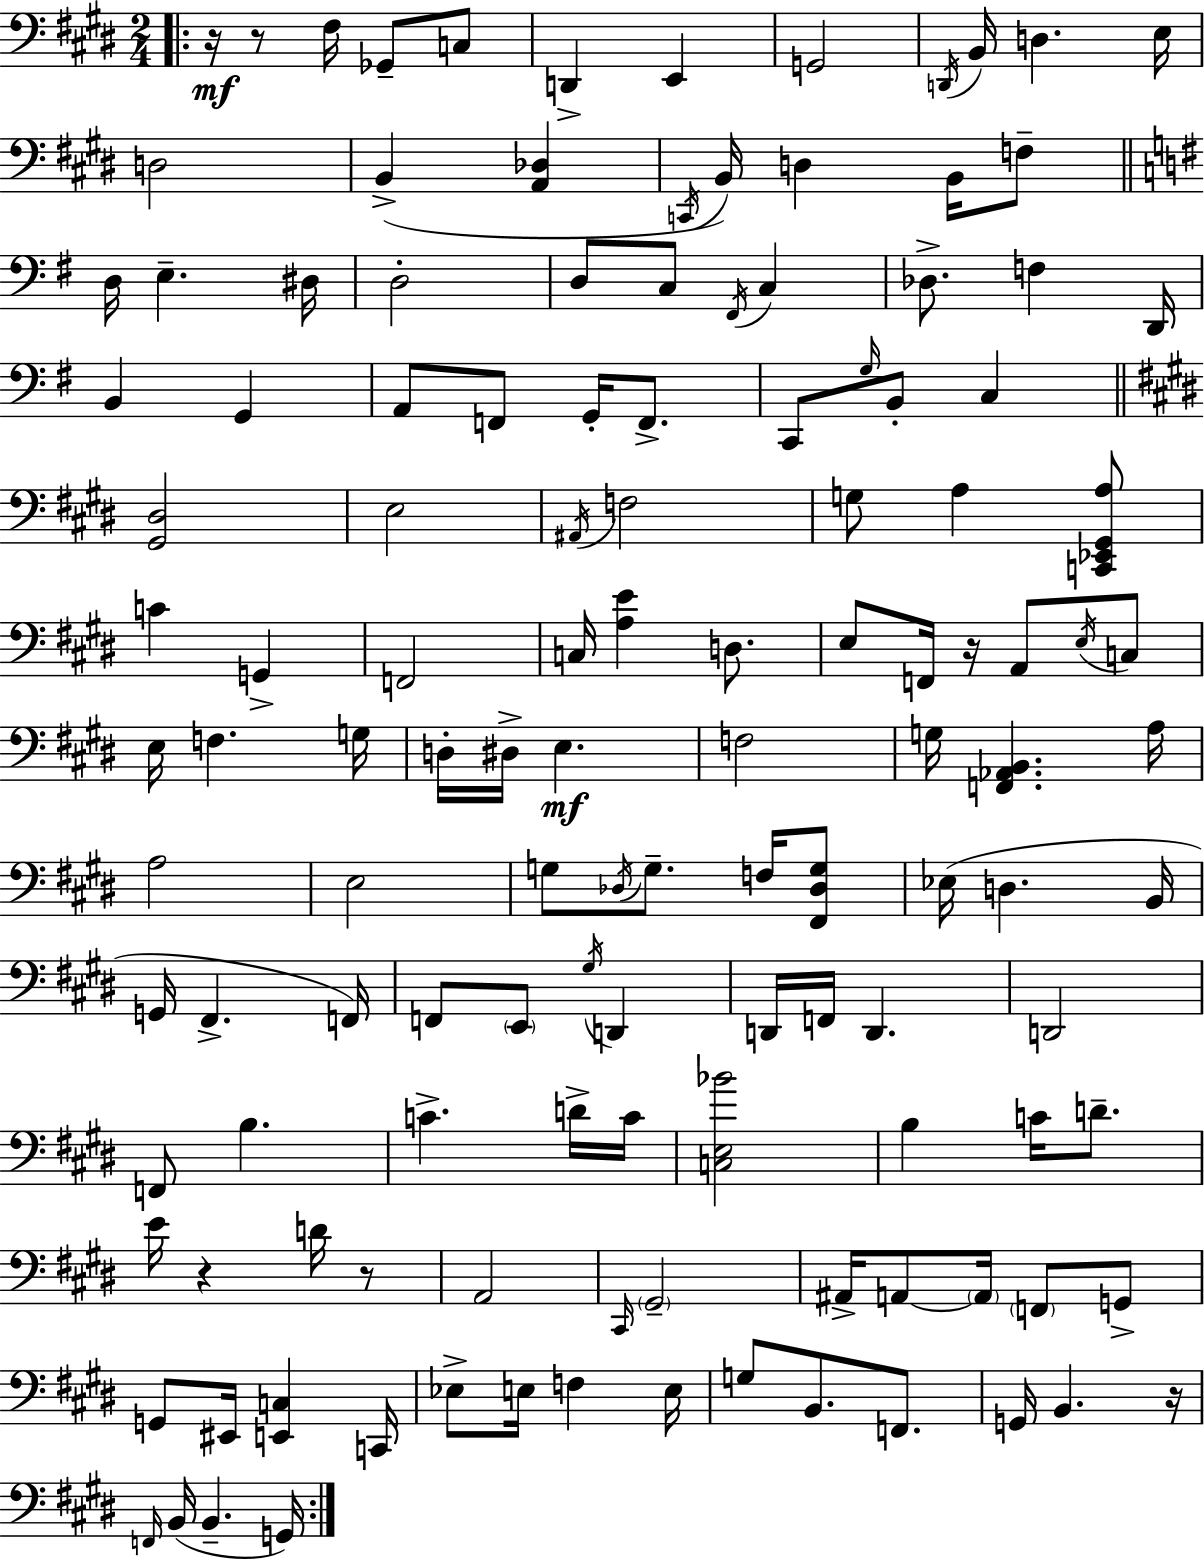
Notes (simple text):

R/s R/e F#3/s Gb2/e C3/e D2/q E2/q G2/h {D2/s} B2/s D3/q. E3/s D3/h B2/q [A2,Db3]/q {C2/s} B2/s D3/q B2/s F3/e D3/s E3/q. D#3/s D3/h D3/e C3/e {F#2/s} C3/q Db3/e. F3/q D2/s B2/q G2/q A2/e F2/e G2/s F2/e. C2/e {G3/s} B2/e C3/q [G#2,D#3]/h E3/h {A#2/s} F3/h G3/e A3/q [C2,Eb2,G#2,A3]/e C4/q G2/q F2/h C3/s [A3,E4]/q D3/e. E3/e F2/s R/s A2/e {E3/s} C3/e E3/s F3/q. G3/s D3/s D#3/s E3/q. F3/h G3/s [F2,Ab2,B2]/q. A3/s A3/h E3/h G3/e {Db3/s} G3/e. F3/s [F#2,Db3,G3]/e Eb3/s D3/q. B2/s G2/s F#2/q. F2/s F2/e E2/e {G#3/s} D2/q D2/s F2/s D2/q. D2/h F2/e B3/q. C4/q. D4/s C4/s [C3,E3,Bb4]/h B3/q C4/s D4/e. E4/s R/q D4/s R/e A2/h {C#2/s} G#2/h A#2/s A2/e A2/s F2/e G2/e G2/e E#2/s [E2,C3]/q C2/s Eb3/e E3/s F3/q E3/s G3/e B2/e. F2/e. G2/s B2/q. R/s {F2/s} B2/s B2/q. G2/s